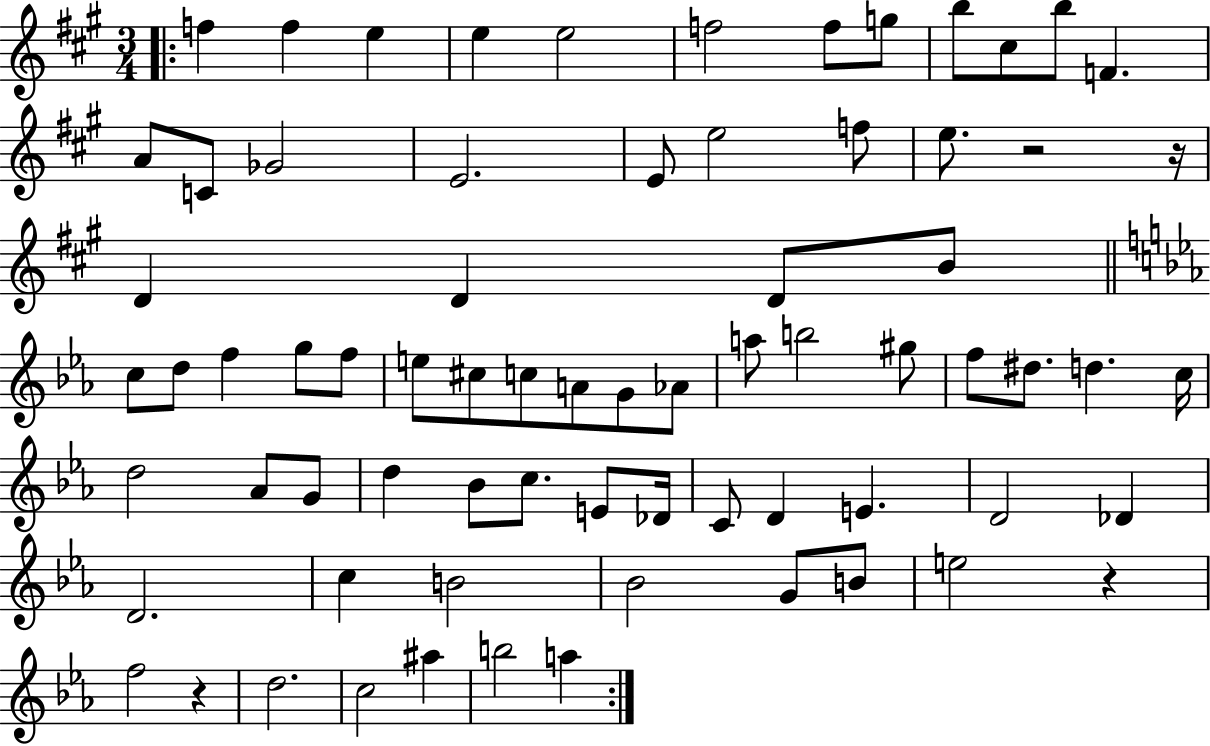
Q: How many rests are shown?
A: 4